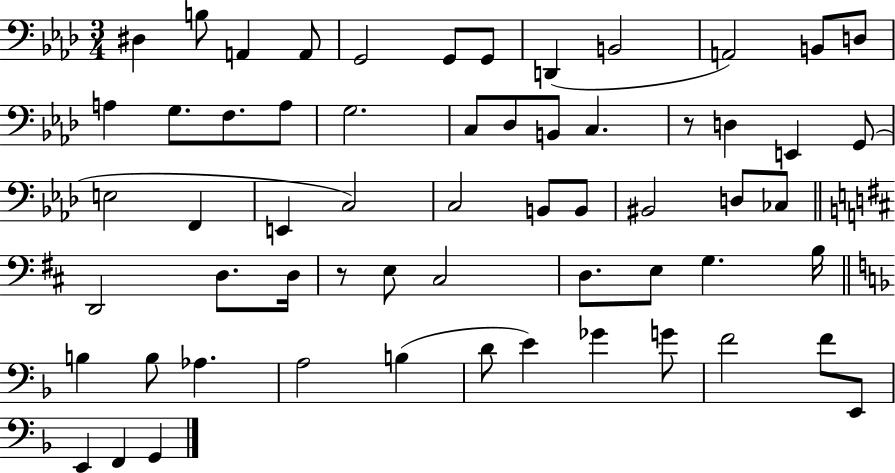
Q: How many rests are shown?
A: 2